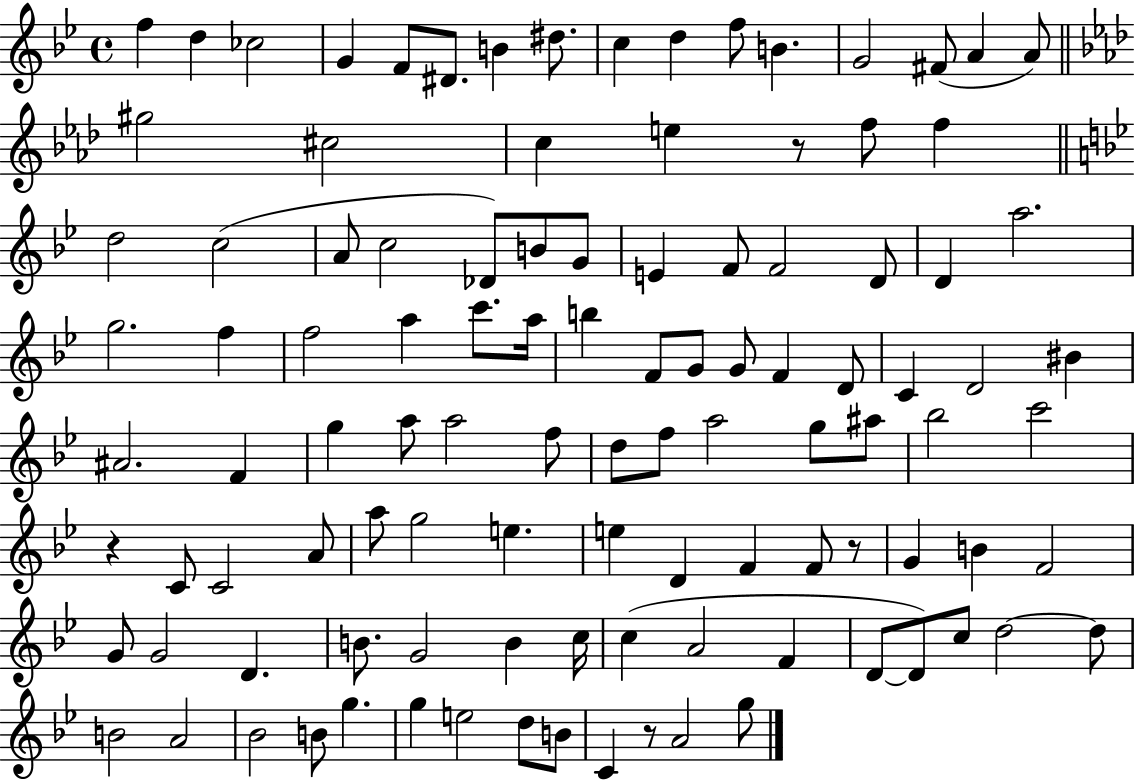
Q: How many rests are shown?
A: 4